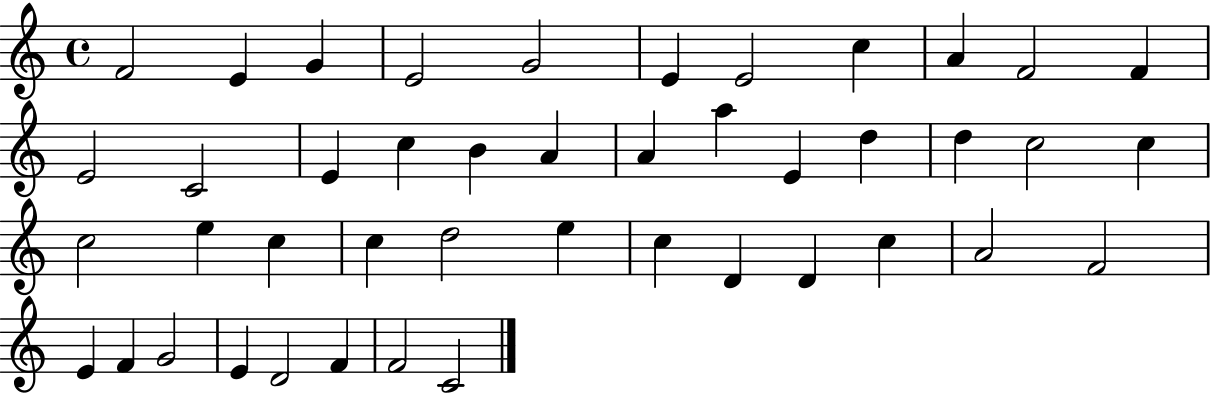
{
  \clef treble
  \time 4/4
  \defaultTimeSignature
  \key c \major
  f'2 e'4 g'4 | e'2 g'2 | e'4 e'2 c''4 | a'4 f'2 f'4 | \break e'2 c'2 | e'4 c''4 b'4 a'4 | a'4 a''4 e'4 d''4 | d''4 c''2 c''4 | \break c''2 e''4 c''4 | c''4 d''2 e''4 | c''4 d'4 d'4 c''4 | a'2 f'2 | \break e'4 f'4 g'2 | e'4 d'2 f'4 | f'2 c'2 | \bar "|."
}